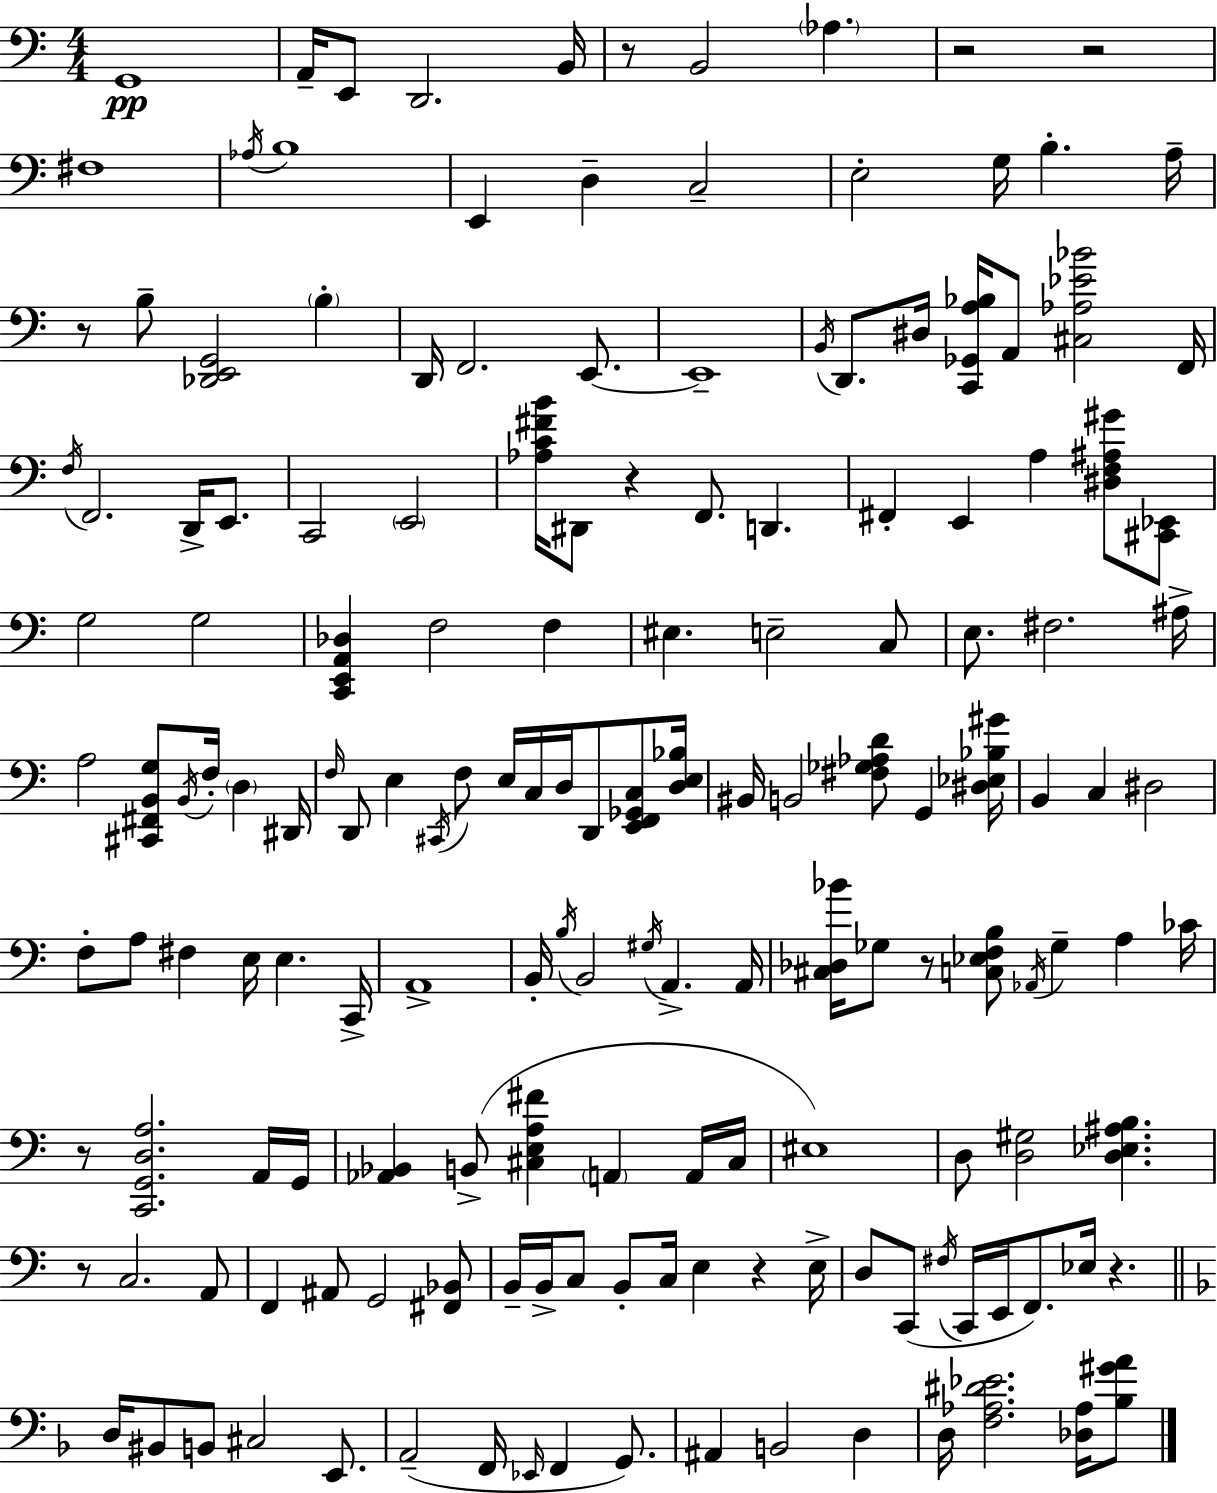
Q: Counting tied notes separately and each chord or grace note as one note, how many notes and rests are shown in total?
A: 162